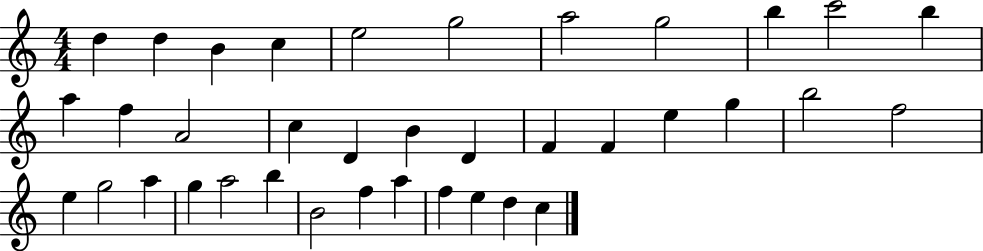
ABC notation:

X:1
T:
M:4/4
L:1/8
K:C
d2 d2 B2 c2 | e4 g4 | a4 g4 | b2 c'4 b2 |
a2 f2 A4 | c2 D2 B2 D2 | F2 F2 e2 g2 | b4 f4 |
e2 g4 a2 | g2 a4 b2 | B4 f2 a2 | f2 e2 d2 c2 |]